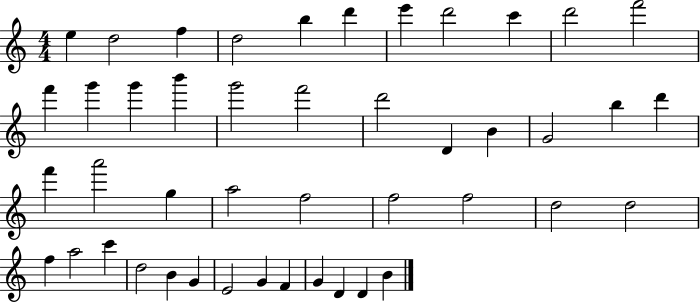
{
  \clef treble
  \numericTimeSignature
  \time 4/4
  \key c \major
  e''4 d''2 f''4 | d''2 b''4 d'''4 | e'''4 d'''2 c'''4 | d'''2 f'''2 | \break f'''4 g'''4 g'''4 b'''4 | g'''2 f'''2 | d'''2 d'4 b'4 | g'2 b''4 d'''4 | \break f'''4 a'''2 g''4 | a''2 f''2 | f''2 f''2 | d''2 d''2 | \break f''4 a''2 c'''4 | d''2 b'4 g'4 | e'2 g'4 f'4 | g'4 d'4 d'4 b'4 | \break \bar "|."
}